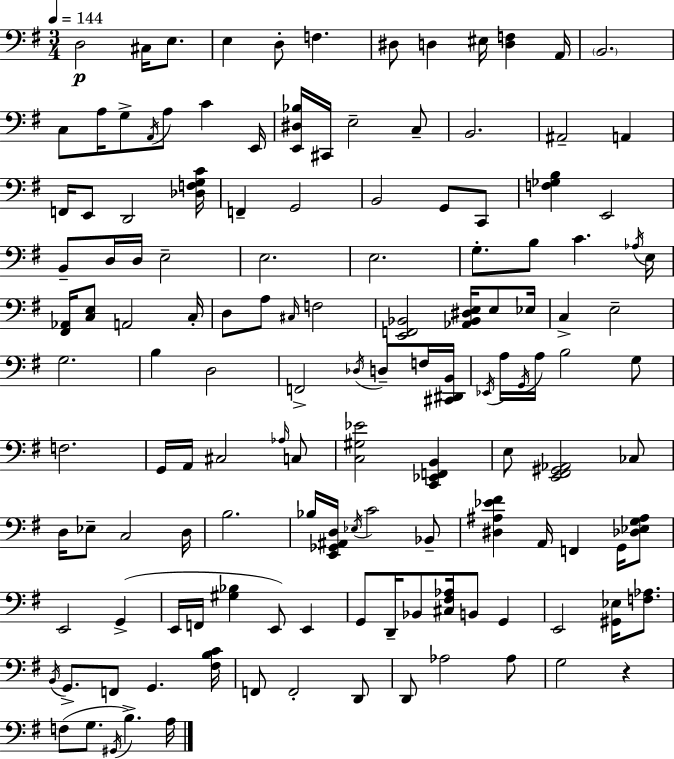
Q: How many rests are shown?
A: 1